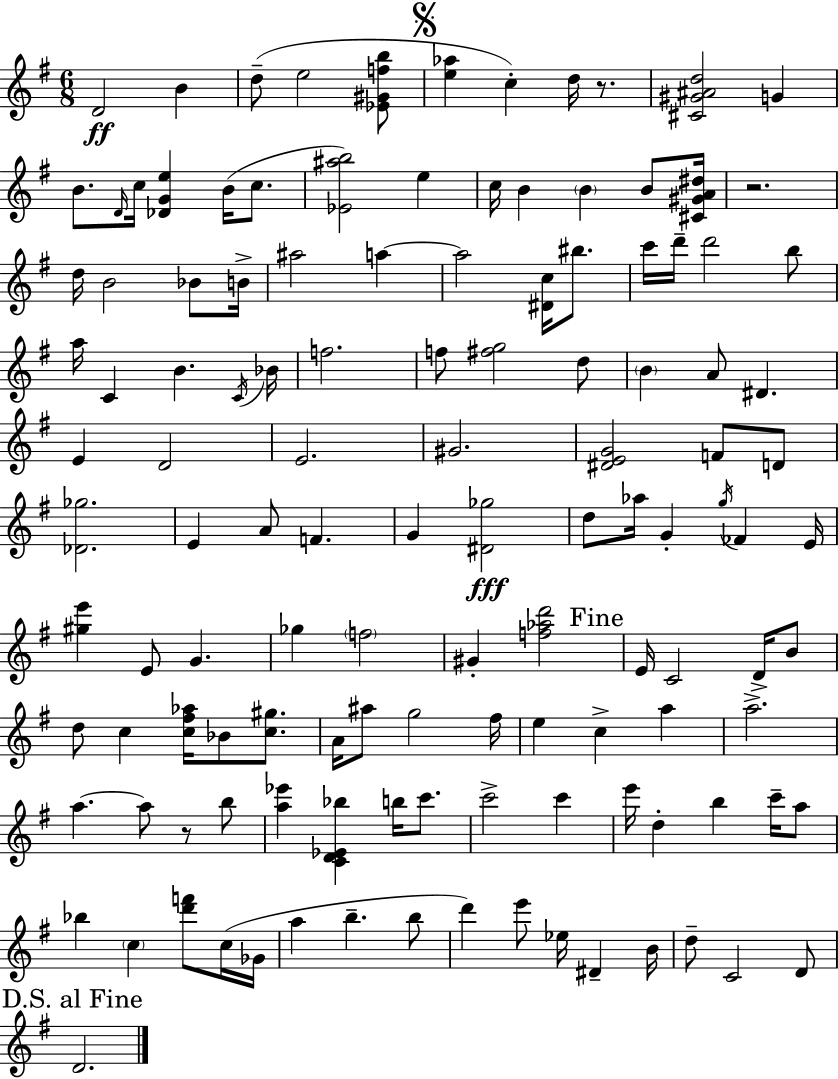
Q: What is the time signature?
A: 6/8